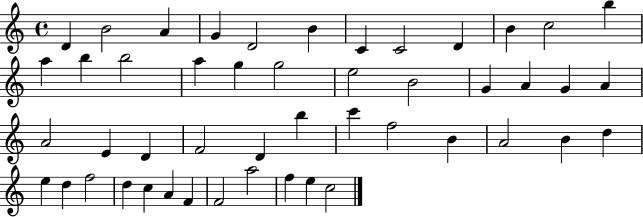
X:1
T:
M:C
L:1/8
K:C
D2 B4 A2 | G2 D4 B2 | C2 C4 D2 | B2 c4 b2 |
a2 b2 b4 | a2 g2 g4 | e4 B4 | G2 A2 G2 A2 |
A4 E2 D2 | F4 D2 b2 | c'2 f4 B2 | A4 B2 d2 |
e2 d2 f4 | d2 c2 A2 F2 | F4 a4 | f2 e2 c4 |]